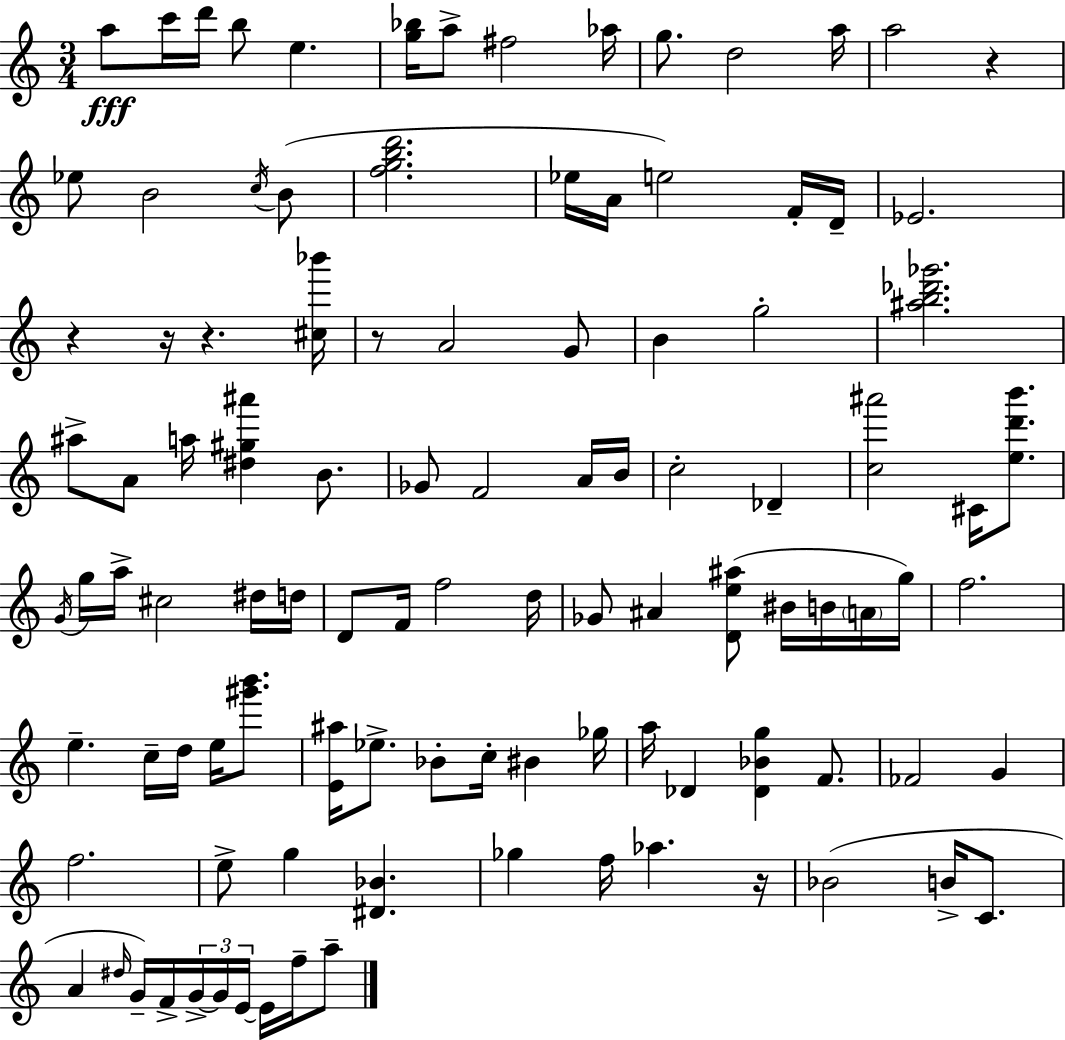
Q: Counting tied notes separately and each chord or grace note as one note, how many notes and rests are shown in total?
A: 105